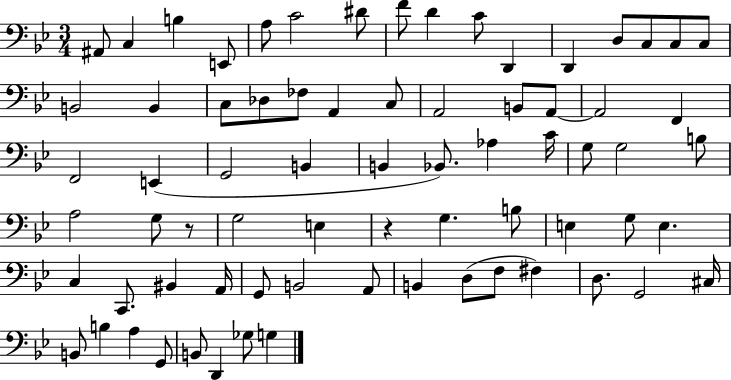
A#2/e C3/q B3/q E2/e A3/e C4/h D#4/e F4/e D4/q C4/e D2/q D2/q D3/e C3/e C3/e C3/e B2/h B2/q C3/e Db3/e Fb3/e A2/q C3/e A2/h B2/e A2/e A2/h F2/q F2/h E2/q G2/h B2/q B2/q Bb2/e. Ab3/q C4/s G3/e G3/h B3/e A3/h G3/e R/e G3/h E3/q R/q G3/q. B3/e E3/q G3/e E3/q. C3/q C2/e. B#2/q A2/s G2/e B2/h A2/e B2/q D3/e F3/e F#3/q D3/e. G2/h C#3/s B2/e B3/q A3/q G2/e B2/e D2/q Gb3/e G3/q